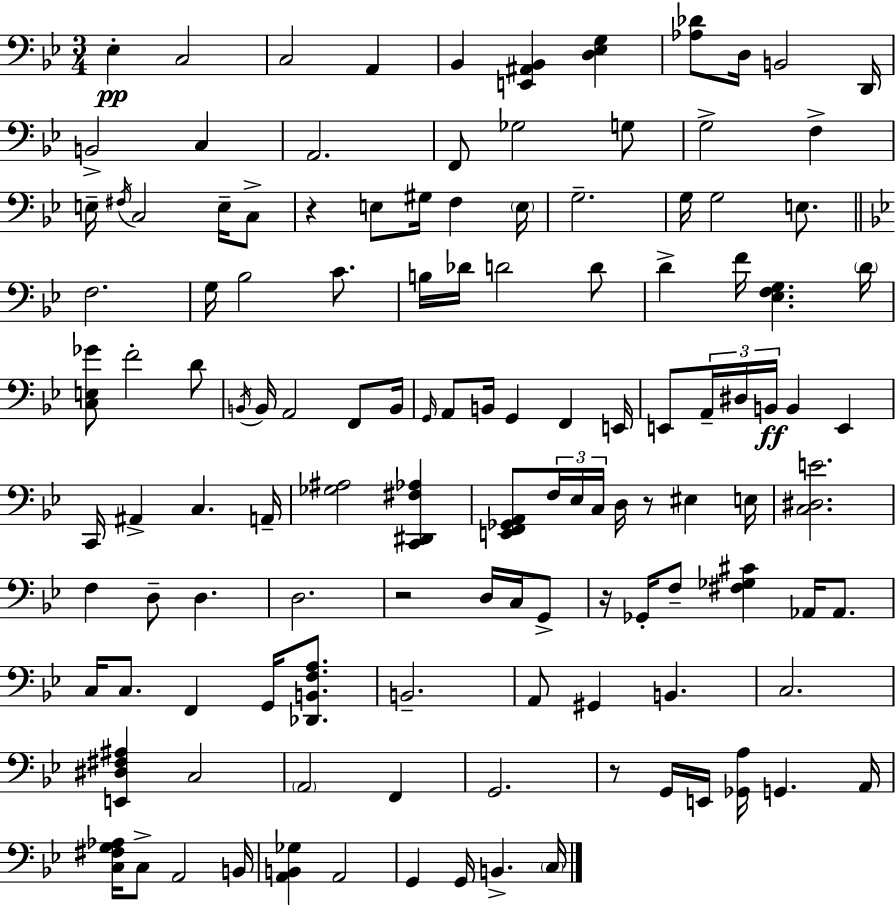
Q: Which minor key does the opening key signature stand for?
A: G minor